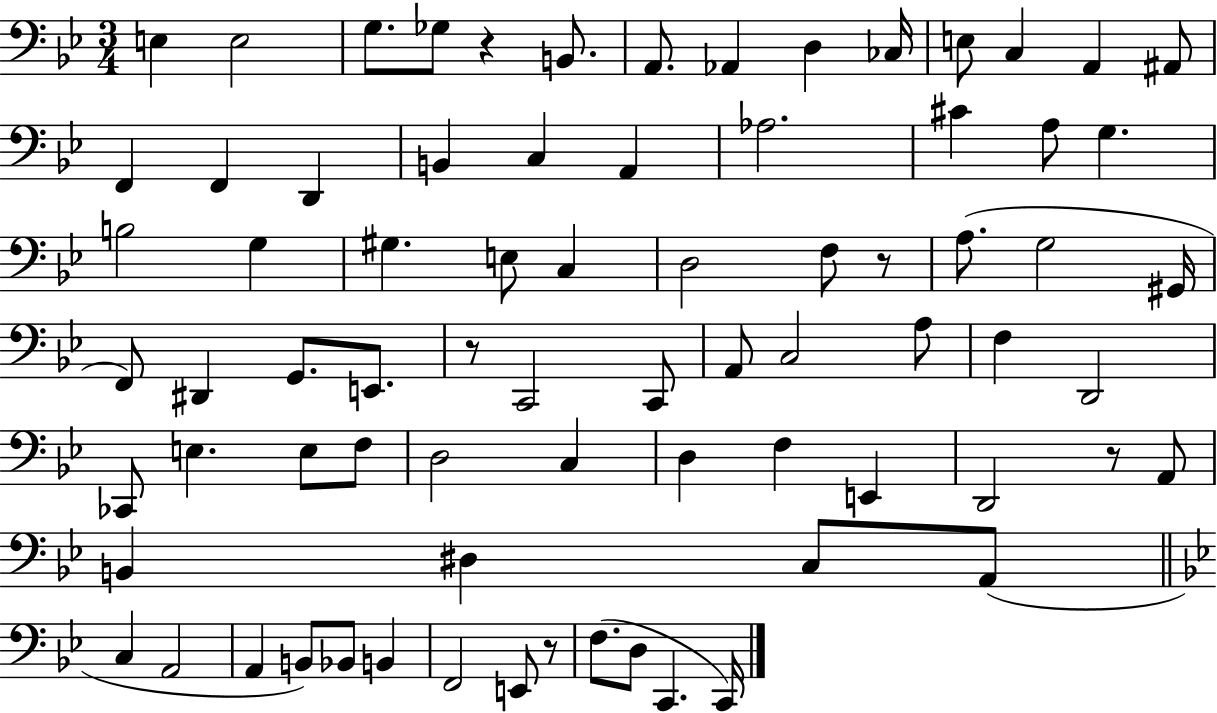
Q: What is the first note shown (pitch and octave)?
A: E3